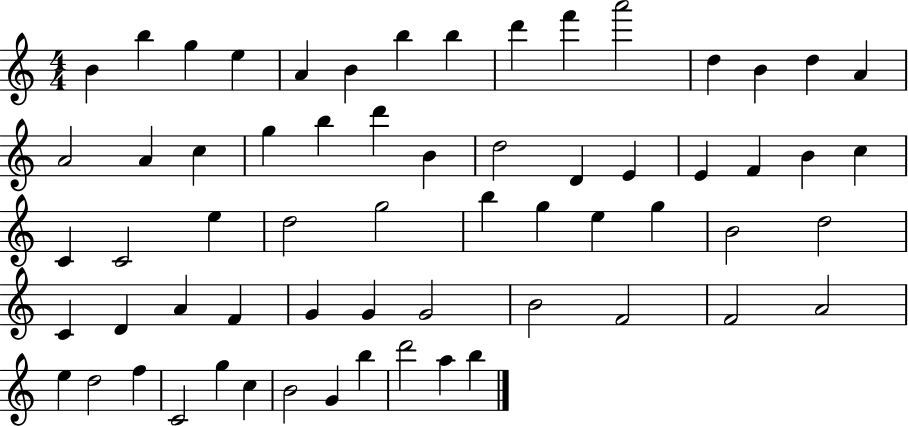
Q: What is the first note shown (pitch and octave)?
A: B4